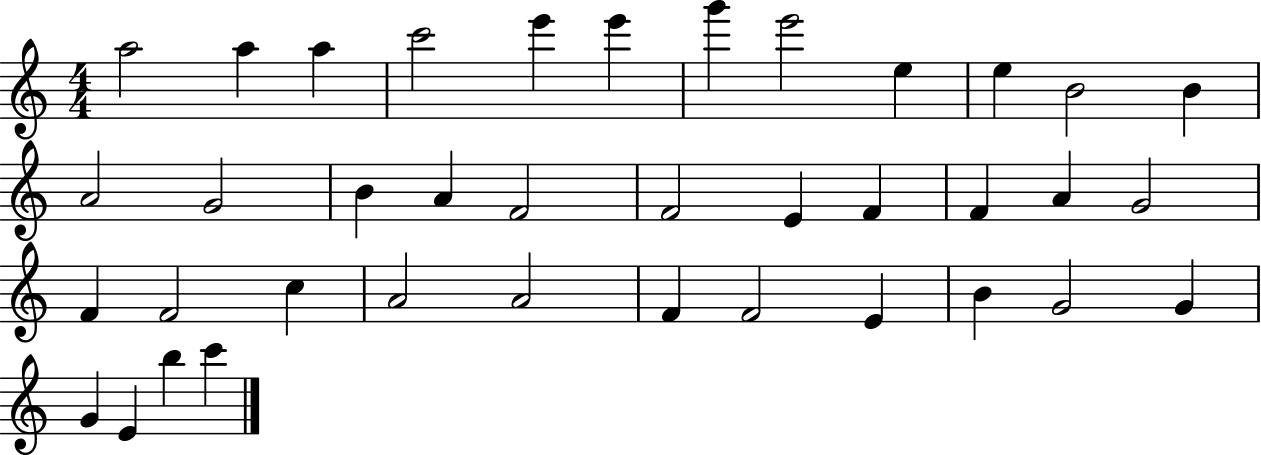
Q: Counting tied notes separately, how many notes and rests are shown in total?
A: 38